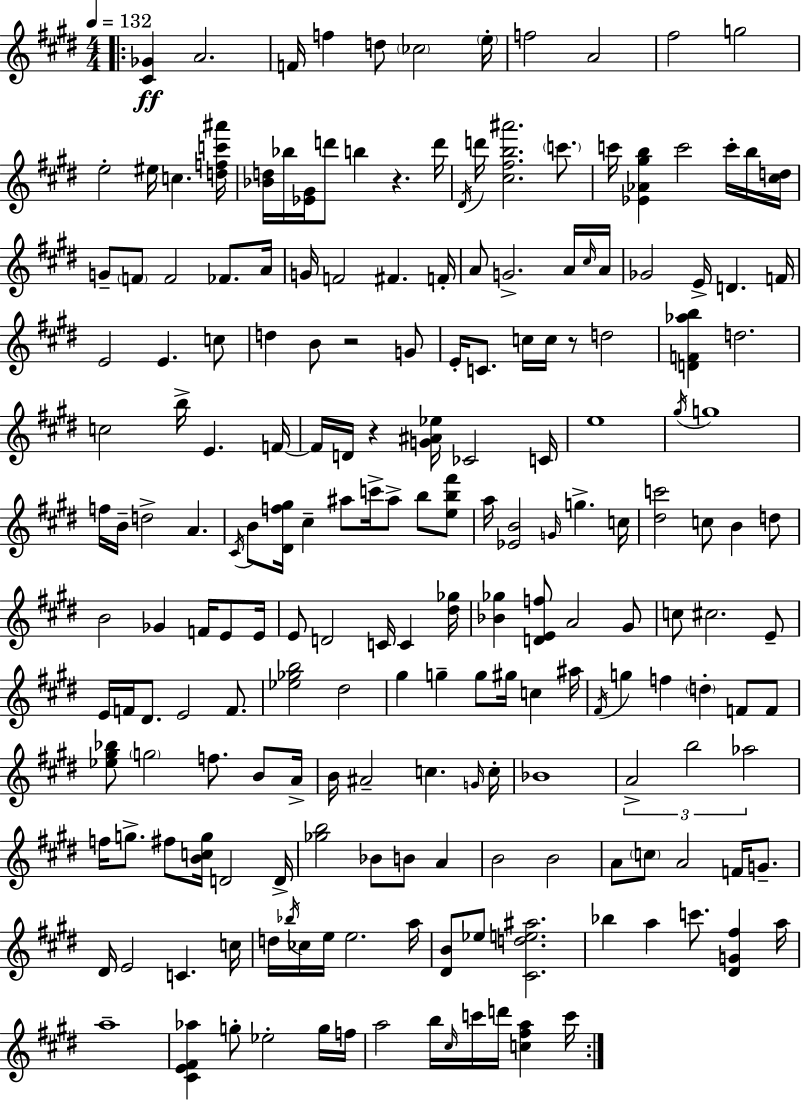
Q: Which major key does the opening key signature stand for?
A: E major